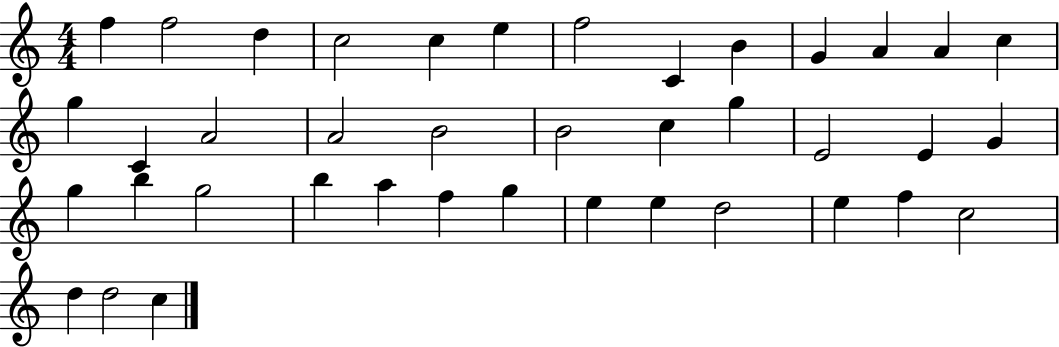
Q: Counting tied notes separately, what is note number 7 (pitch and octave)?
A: F5